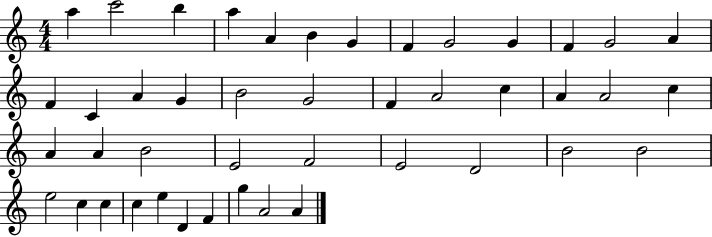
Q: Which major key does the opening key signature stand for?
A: C major